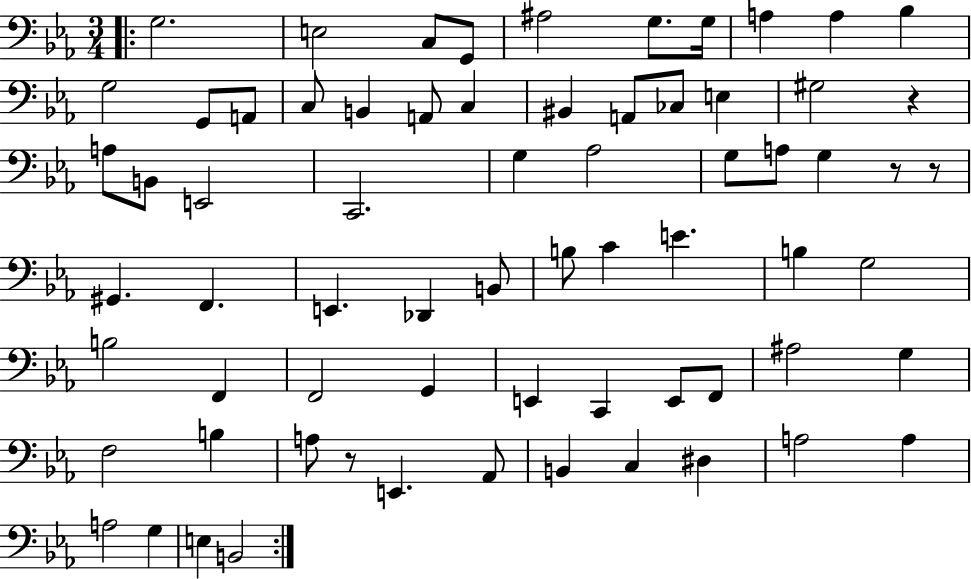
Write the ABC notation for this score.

X:1
T:
M:3/4
L:1/8
K:Eb clef=bass
|: G,6 | =E,4 C, G,, | ^A,4 G,3/2 G,/2 | =A,2 =A,2 B,2 |
G,4 G,, =A,, | C, =B,,2 =A,, C,2 | ^B,,2 =A,, _C, =E,2 | ^G,4 z2 |
=A, =B,, =E,,4 | C,,6 | G,2 A,4 | G, =A, G,2 z z |
^G,,3 F,,3 | =E,,3 _D,,2 =B,, | =B, C2 =E3 | =B,2 G,4 |
=B,4 F,,2 | F,,4 G,,2 | =E,,2 C,,2 =E,, F,, | ^A,4 G,2 |
F,4 =B,2 | =A, z =E,,3 _A,, | =B,,2 C,2 ^D,2 | =A,4 =A,2 |
=A,4 G,2 | =E,2 =B,,4 :|